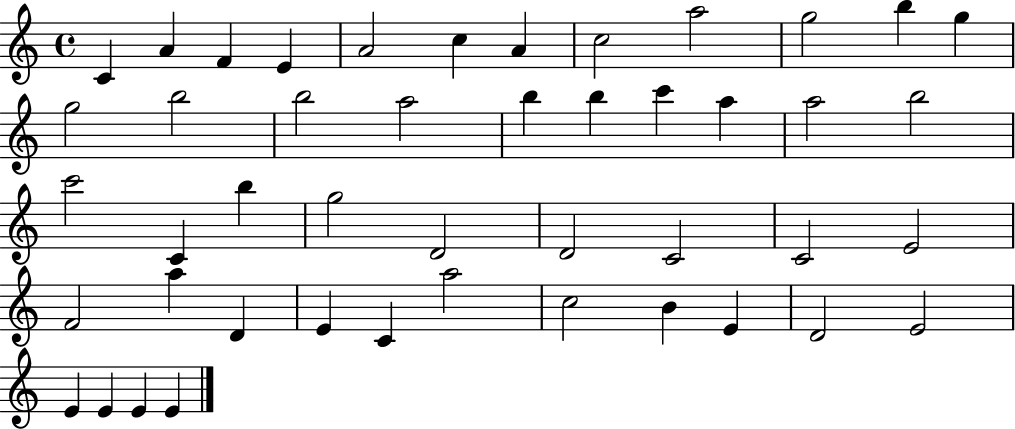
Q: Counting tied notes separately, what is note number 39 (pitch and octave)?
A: B4